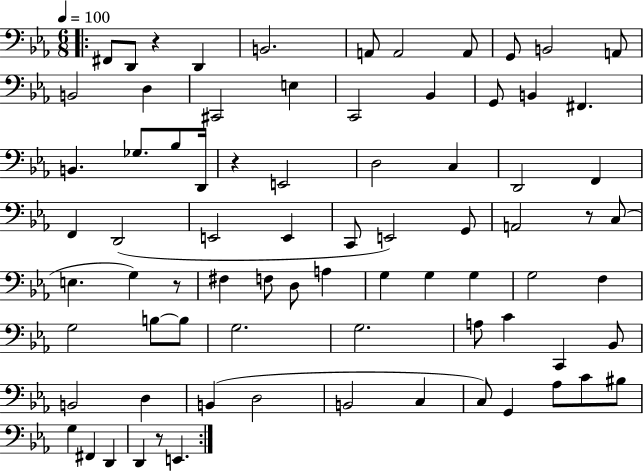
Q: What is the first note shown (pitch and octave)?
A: F#2